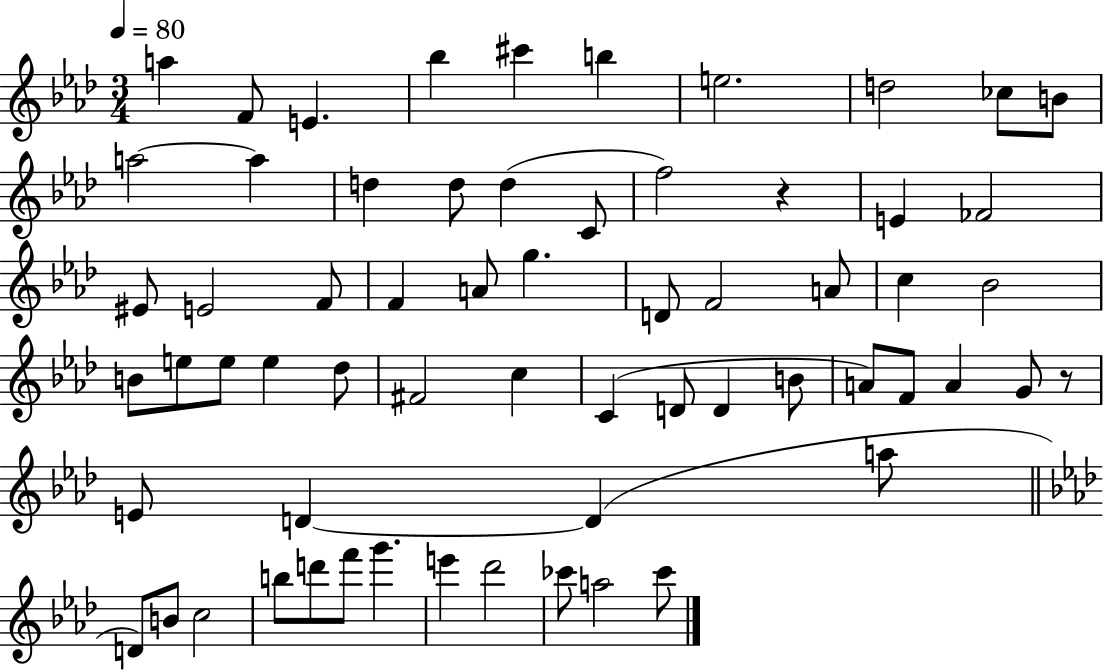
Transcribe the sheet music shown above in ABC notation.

X:1
T:
M:3/4
L:1/8
Q:1/4=80
K:Ab
=a2 F =E3 | b2 ^c'2 =b2 | =e6 | =d4 _c =B |
=a4- =a2 | =d2 =d (=d2 C | f4) z2 | =E2 _F4 |
^E =E4 F | F2 =A g3 | =D F4 =A | c2 B4 |
=B =e =e =e2 d | ^F4 c2 | (C2 =D =D2 =B | =A) F =A2 G z |
=E =D2- (=D2 =a ||
K:Ab
=D) =B c4 | =b =d' f' g'3 | =e'2 d'4 | _c' =a4 _c' |]